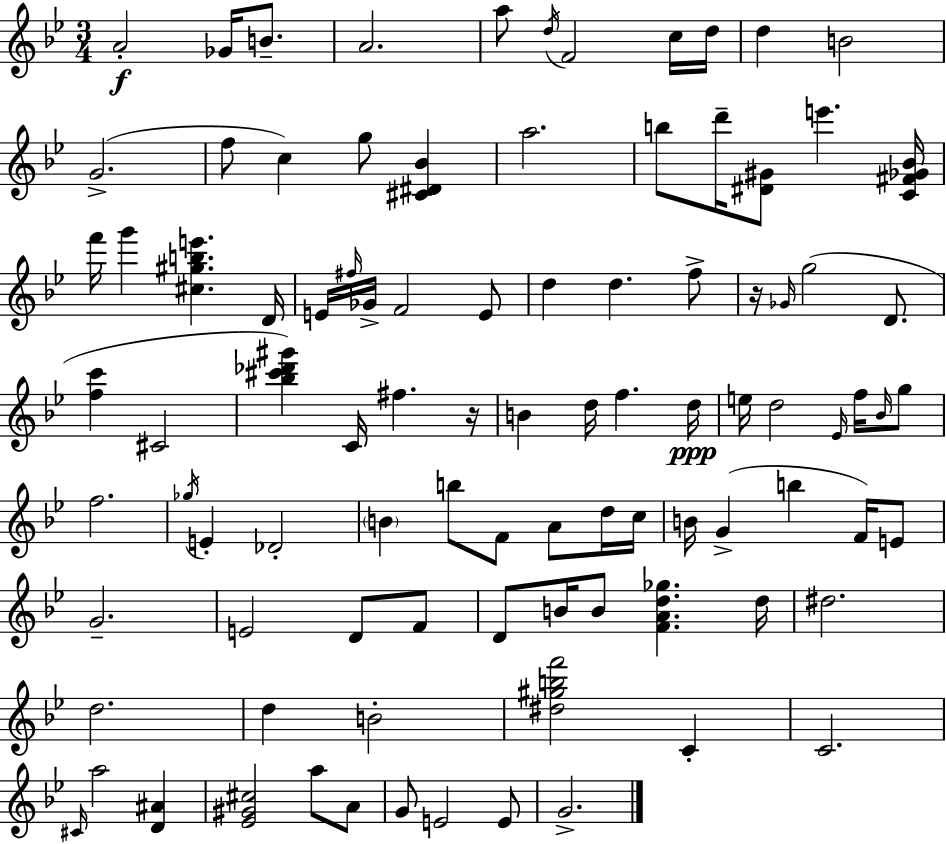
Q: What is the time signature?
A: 3/4